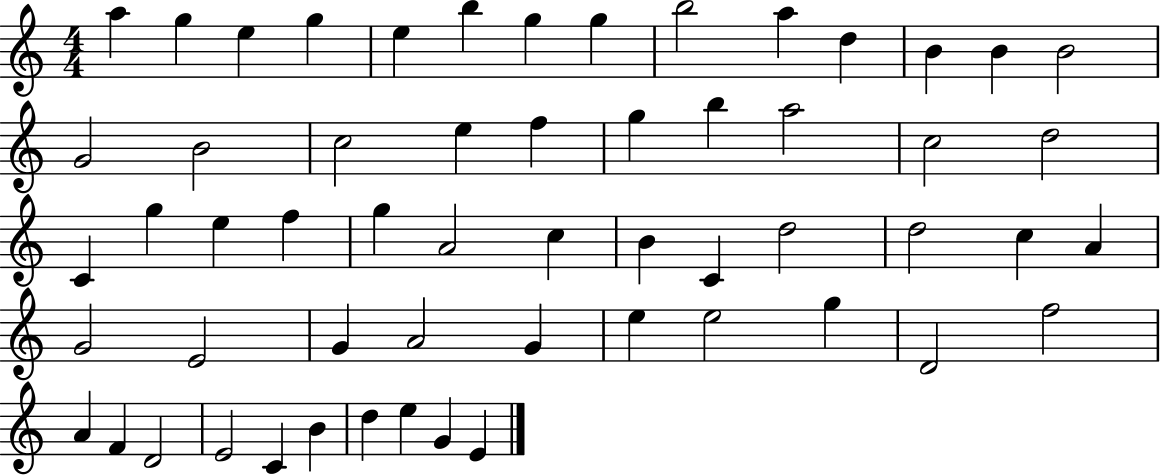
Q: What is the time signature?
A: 4/4